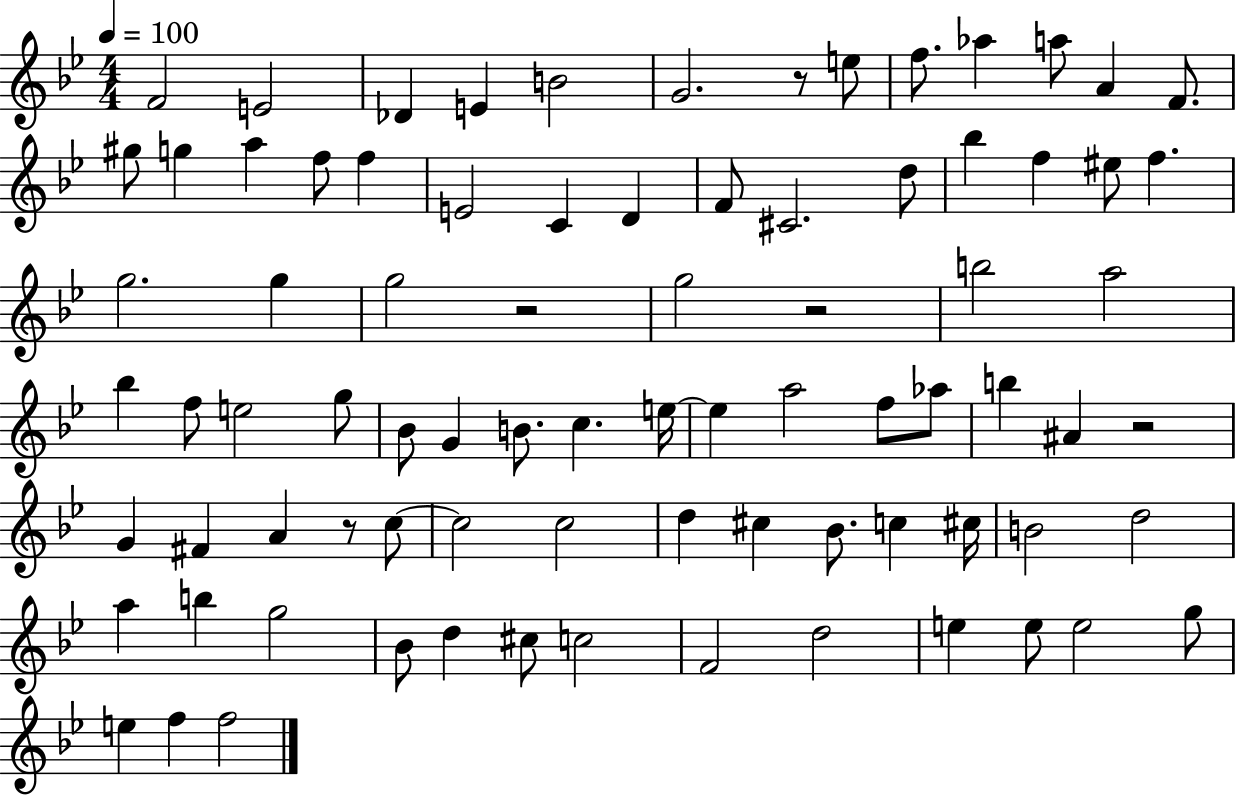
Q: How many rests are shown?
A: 5